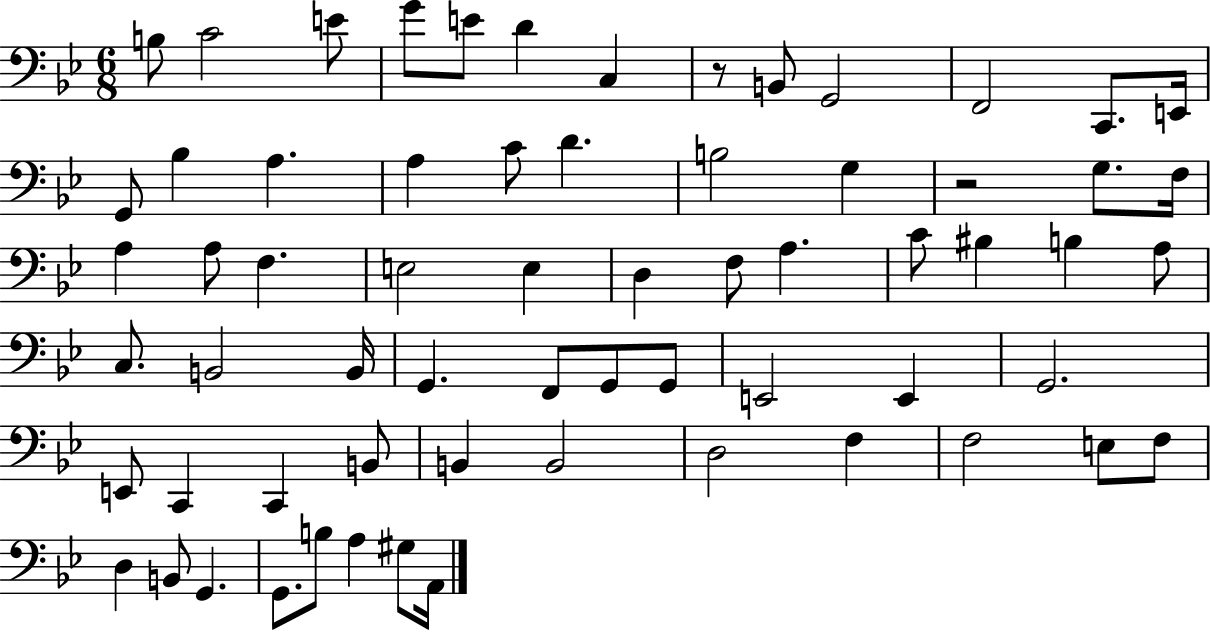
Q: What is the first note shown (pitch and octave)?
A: B3